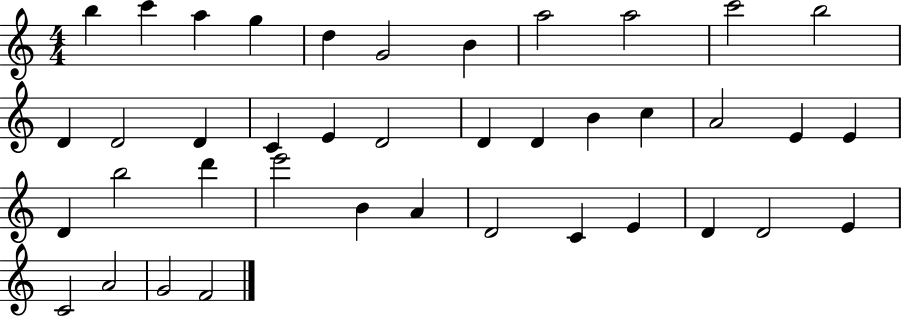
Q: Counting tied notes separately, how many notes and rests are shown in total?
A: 40